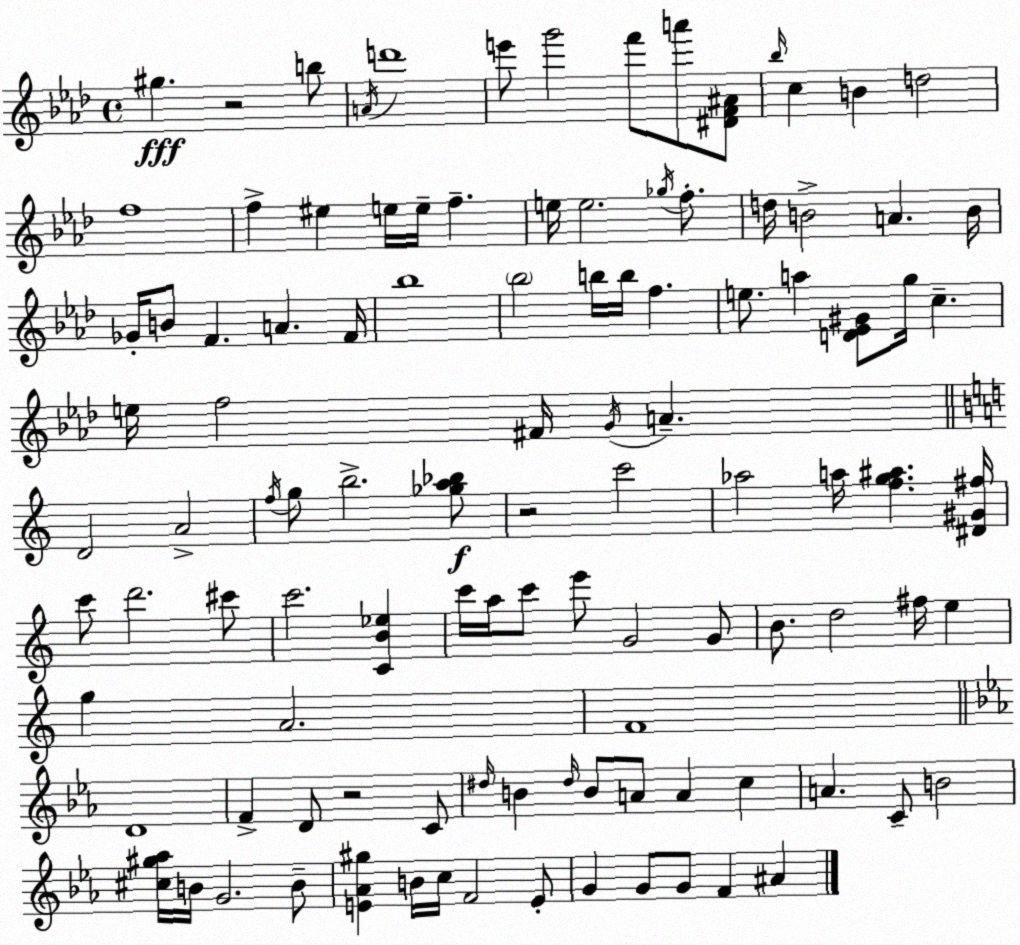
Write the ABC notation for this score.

X:1
T:
M:C
L:1/8
K:Ab
!fff!^g3 z4 =b | {/=A/2} =d'8 | =e' g'4 f' =a' [^DF^A] | {b/2} c2 =B2 =d4 |
f8 | !accent!f2 ^e2 =e/2 !tenuto!=e/2 !tenuto!f3 | =e/2 =e6 {/_g/2} .f3/2 | =d/2 !accent!=B4 =A3 =B/2 |
._G/2 =B F3 =A3 F/2 | b8 | b4 =b/2 =b/2 f3 | =e3/2 =a2 [=D_E^G] =g/2 !tenuto!c3 |
=e/2 f4 ^F/2 {/G/2} !tenuto!=A3 ||
K:Am
D4 !accent!A4 | {/f/2} g !accent!b6 !f![_ga_b] | z4 c'4 | _a4 =a/2 [fg^a]3 [^D^G^f]/2 |
c' d'6 ^c' | c'6 [CB_e]2 | c'/2 a/2 c' e' G4 G | B3/2 d4 ^f/2 e2 |
g2 A6 | F8 ||
K:Cm
D8 | !accent!F2 D z4 C | {^d/2} =B2 {^d/2} =B =A =A2 c2 | =A3 !tenuto!C =B4 |
[^c^ga]/2 =B/2 =G6 !tenuto!=B | [=EA^g]2 =B/2 c/2 F4 .=E | G2 G G F2 ^A2 |]